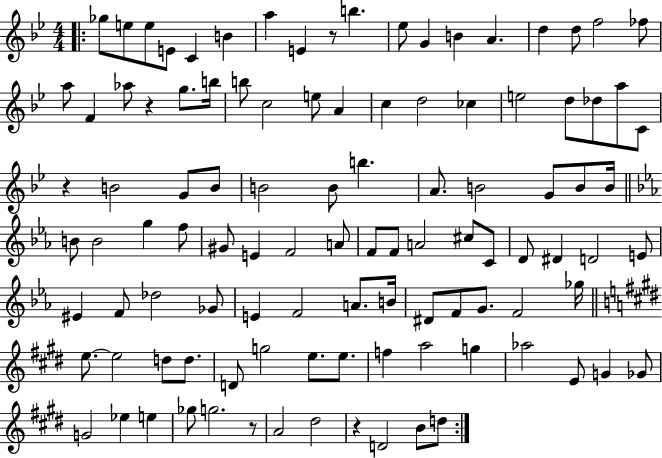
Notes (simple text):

Gb5/e E5/e E5/e E4/e C4/q B4/q A5/q E4/q R/e B5/q. Eb5/e G4/q B4/q A4/q. D5/q D5/e F5/h Fb5/e A5/e F4/q Ab5/e R/q G5/e. B5/s B5/e C5/h E5/e A4/q C5/q D5/h Cb5/q E5/h D5/e Db5/e A5/e C4/e R/q B4/h G4/e B4/e B4/h B4/e B5/q. A4/e. B4/h G4/e B4/e B4/s B4/e B4/h G5/q F5/e G#4/e E4/q F4/h A4/e F4/e F4/e A4/h C#5/e C4/e D4/e D#4/q D4/h E4/e E#4/q F4/e Db5/h Gb4/e E4/q F4/h A4/e. B4/s D#4/e F4/e G4/e. F4/h Gb5/s E5/e. E5/h D5/e D5/e. D4/e G5/h E5/e. E5/e. F5/q A5/h G5/q Ab5/h E4/e G4/q Gb4/e G4/h Eb5/q E5/q Gb5/e G5/h. R/e A4/h D#5/h R/q D4/h B4/e D5/e